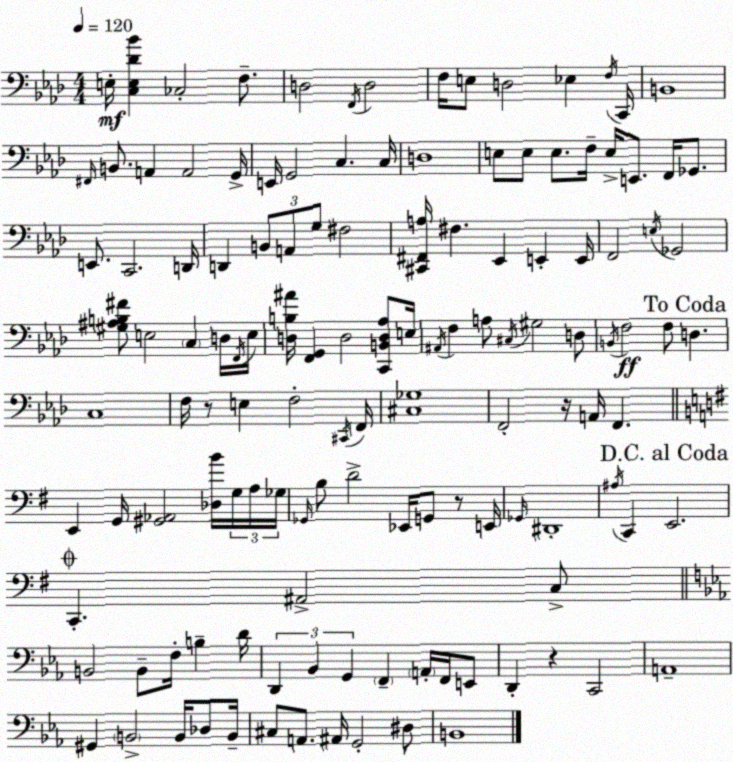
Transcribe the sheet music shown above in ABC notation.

X:1
T:
M:4/4
L:1/8
Q:1/4=120
K:Ab clef=bass
!mf!.=E,/2 [C,=E,DB]2 ._C,4 !tenuto!F,3/2 | =D,4 {/F,,/2} =D,4 | F,/2 =E, =D,4 _E,2 {/F,/2} C,,/2 | =B,,8 |
{^F,,/2} =B,,3/2 =A,,2 =A,,4 !accent!G,,/2 | =E,,/2 G,,4 C,3 C,/2 | =D,8 | =E, =E, =E,3/2 !tenuto!F,/2 !accent!=E,/2 =E,,3/2 F,,/2 _G,,3/2 |
=E,,3/2 C,,6 =D,,/2 | =D,,2 (3=B,, =A,, G, ^F,4 | [^C,,^F,,=A,]/2 ^F,3 E,,2 .=E,,2 =E,,/2 | F,,4 {/=E,/2} _G,,4 |
[^G,^A,=B,^F] =E,4 C,2 =D,/2 {/=F,,/2} =E,/2 | [=D,=B,^A]/2 [F,,G,,]2 =D,4 [C,,=B,,=D,_A,] =E,/2 | {/^A,,/2} F,2 =A, {/^C,/2} ^G,4 =D, | {/=B,,/2} !ff!F,4 F, =D,3 "^To Coda"|
C,8 | F,/2 z =E,2 .F,4 {/^C,,/2} F,,/2 | [^C,_G,]8 | .F,,4 z/2 =A,,/2 F,,3 ||
K:G clef=bass
E,,2 G,,/2 [^G,,_A,,]4 [_D,B]/2 (3=G,/2 =A,/2 _G,/2 | {_G,,/2} B, !accent!D4 _E,,/2 =G,, z =E,,/2 | {_G,,/2} .^D,,8 | {/^A,/2} C,,2 E,,6 "^D.C. al Coda"|
!coda!.C,,3 !accent!^A,,4 !accent!C, ||
K:Cm clef=bass
=B,,4 !tenuto!=B,, .F,/2 !tenuto!=B,2 D/2 | (3D,,2 B,,2 G,,2 !tenuto!F,,2 .=A,,/2 F,,/2 =E,, | .D,,2 z2 C,,4 | !tenuto!=A,,8 |
^G,,2 !accent!=B,,4 =B,,/2 _D, !tenuto!=B,,/2 | ^C, =A,,3/2 ^A,,/2 .G,,4 ^D, | =B,,8 |]